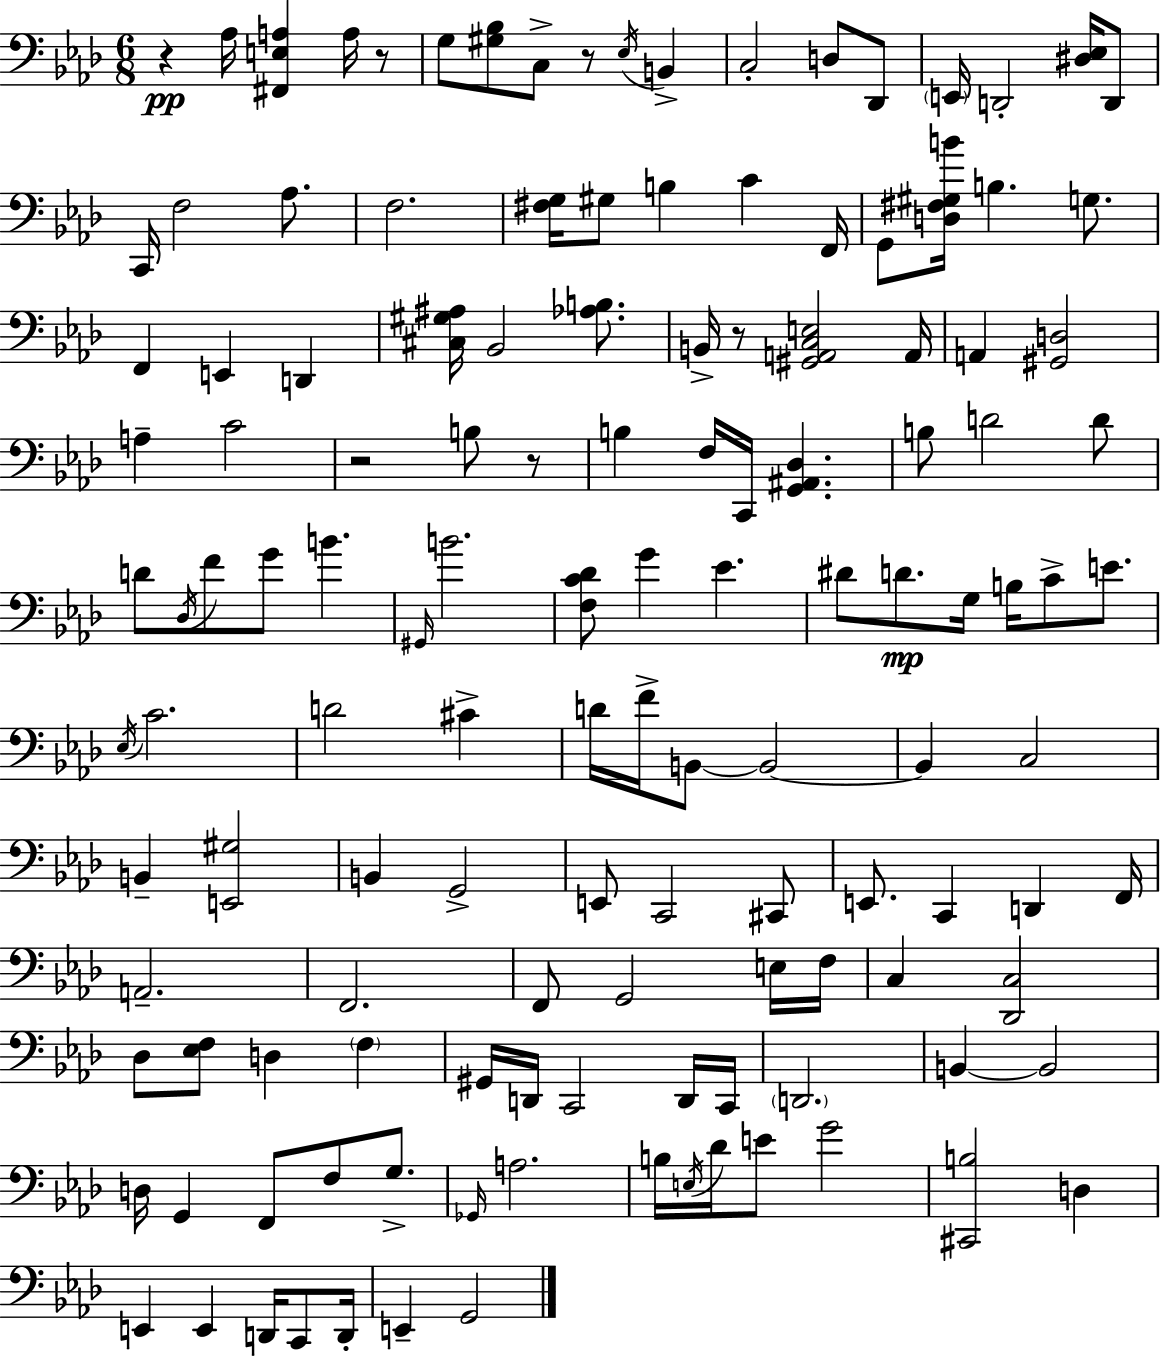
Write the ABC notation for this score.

X:1
T:
M:6/8
L:1/8
K:Ab clef=bass
!pp!z2 A,/2 [^F,,=E,=A,]2 =A,/2 z | G, [^G,B,] !accent!C, z {/E,/2} !accent!=B,,2 | .C,4 =D, _D,, | =E,,/2 .=D,,4 [^D,_E,]/2 =D,, |
C,,/2 F,4 A,3/2 | F,6 | [^F,G,]/2 ^G, =B,2 C2 =F,,/2 | G,, [=D,^F,^G,=B]/2 =B,3 =G,3/2 |
F,,2 =E,,2 =D,,2 | [^C,^G,^A,]/2 B,,4 [_A,=B,]3/2 | !accent!=B,,/2 z [^G,,=A,,C,=E,]4 =A,,/2 | =A,,2 [^G,,=D,]4 |
!tenuto!=A,2 C4 | z4 =B, z | =B,2 F,/2 C,,/2 [G,,^A,,D,]3 | =B, =D4 =D |
=D {/_D,/2} F G =B3 | {^G,,/2} =B6 | [F,CD] G2 E3 | ^D !mp!=D3/2 G,/2 =B,/2 !accent!C =E3/2 |
{/E,/2} C6 | =D4 !accent!^C2 | =D/2 !accent!F/2 =B,,- =B,,4- | =B,,2 C,4 |
!tenuto!=B,,2 [=E,,^G,]4 | =B,,2 !accent!G,,4 | =E,, C,,4 ^C,, | =E,,3/2 C,,2 =D,,2 F,,/2 |
!tenuto!=A,,6 | F,,6 | F,, G,,4 =E,/2 F,/2 | C,2 [D,,C,]4 |
D, [E,F,] =D,2 F,2 | ^G,,/2 =D,,/2 C,,4 =D,,/2 C,,/2 | =D,,6 | =B,,2- =B,,4 |
=D,/2 G,,2 F,, F, !accent!G,3/2 | {_G,,/2} =A,6 | =B,/2 {/=E,/2} D/2 =E G4 | [^C,,=B,]4 =D,2 |
=E,,2 =E,,2 =D,,/2 C,, .=D,,/2 | !tenuto!=E,,2 G,,4 |]